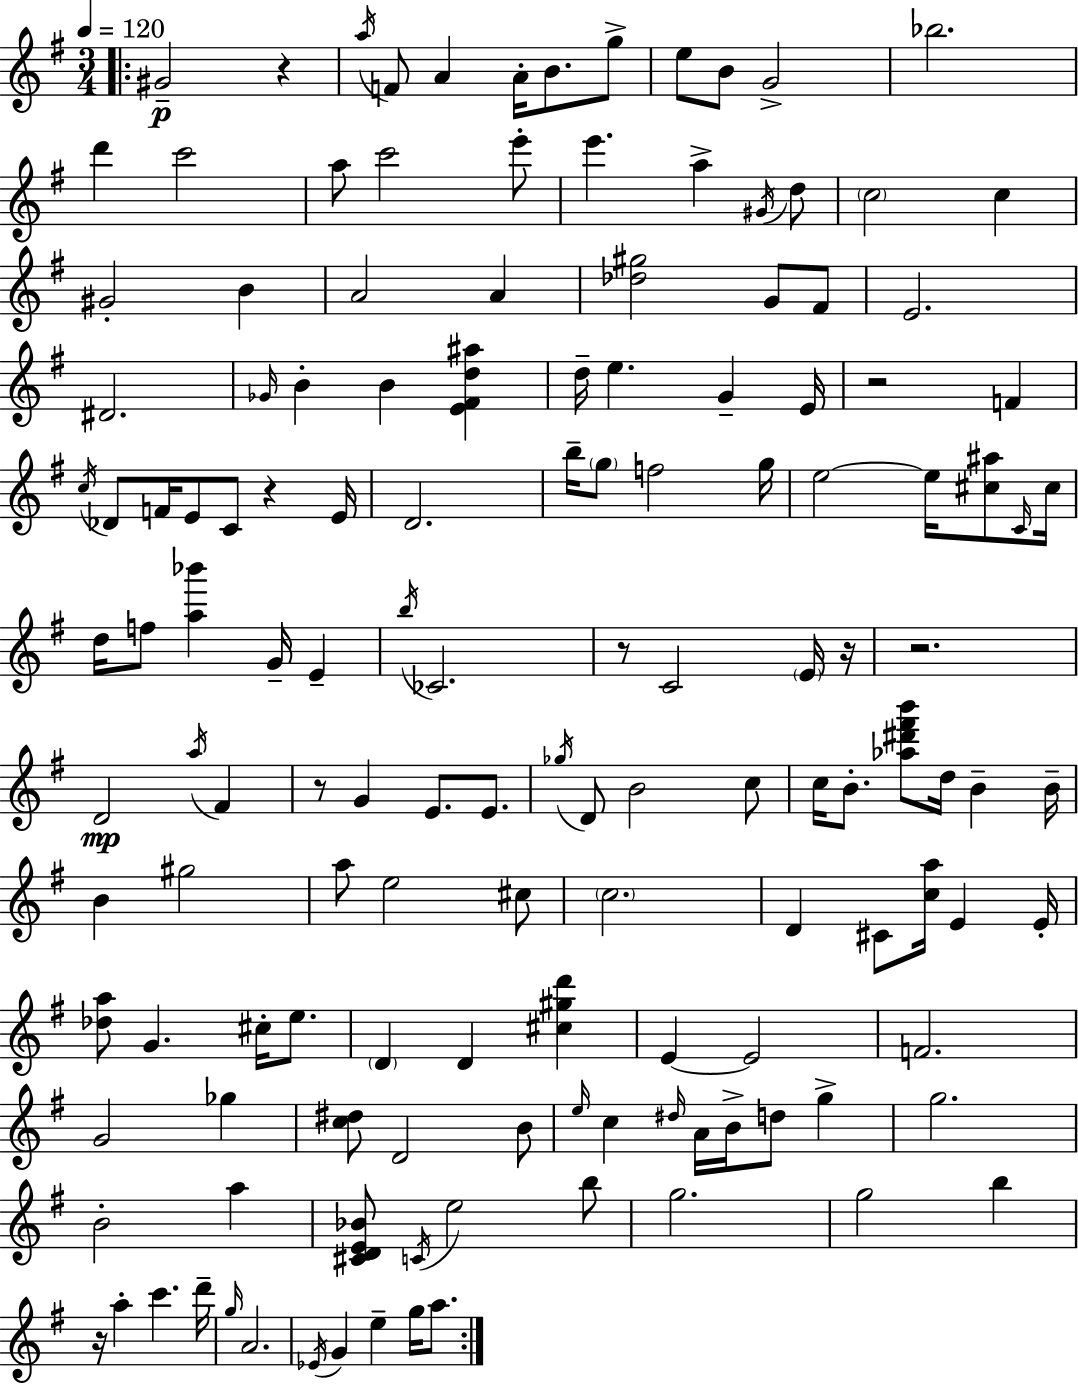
X:1
T:
M:3/4
L:1/8
Q:1/4=120
K:G
|: !p!!tenuto!^G4 z2 | {/a/2} =F A2 .A/2 B3/2 !accent!g | e B !accent!G4 | _b6 |
d'2 c'4 | a c'4 .e' | e'3 !accent!a2 {/^G/2} d | c4 c2 |
.^G4 B2 | A4 A2 | [_d^g]4 =G F | E6 |
^D6 | {_G/2} .B2 B2 [EFd^a]2 | !tenuto!d/2 e3 !tenuto!G2 E/2 | z4 =F2 |
{/c/2} _D =F/2 E C z2 E/2 | D6 | !tenuto!b/2 g =f4 g/2 | e4- e/2 [^c^a] {=C/2} ^c/2 |
d/2 =f [a_b']2 !tenuto!G/2 !tenuto!E2 | {/b/2} _C6 | z C4 E/2 z/2 | z6 |
!mp!D4 {/a/2} F2 | z G2 E3/2 E3/2 | {/_g/2} D B4 c | c/2 .B3/2 [_a^d'f'b'] =d/2 !tenuto!B2 !tenuto!B/2 |
B2 ^g4 | a e4 ^c | c6 | D2 ^C [=ca]/2 E2 .E/2 |
[_da] G3 .^c/2 e3/2 | D2 D2 [^c^gd']2 | E2- E4 | =F6 |
G4 _g2 | [c^d] =D4 B | {e/2} c2 {^d/2} A/2 !accent!B/2 =d !accent!g2 | g6 |
.B4 a2 | [^CDE_B] {/=C/2} e4 =b | g6 | g4 b2 |
z/2 .a2 c'3 !tenuto!d'/2 | {g/2} A6 | {/_E/2} G2 !tenuto!=e2 g/2 a3/2 :|